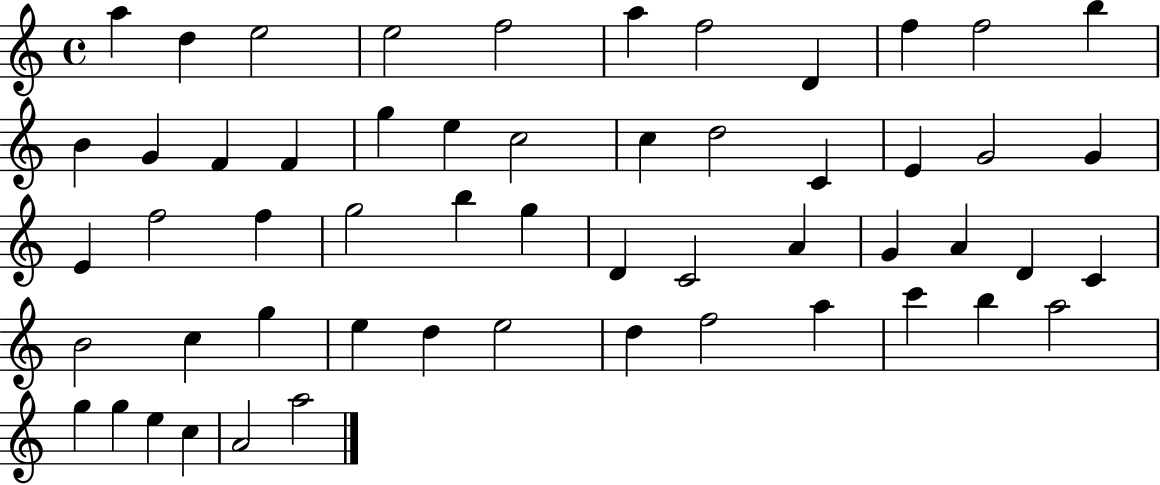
A5/q D5/q E5/h E5/h F5/h A5/q F5/h D4/q F5/q F5/h B5/q B4/q G4/q F4/q F4/q G5/q E5/q C5/h C5/q D5/h C4/q E4/q G4/h G4/q E4/q F5/h F5/q G5/h B5/q G5/q D4/q C4/h A4/q G4/q A4/q D4/q C4/q B4/h C5/q G5/q E5/q D5/q E5/h D5/q F5/h A5/q C6/q B5/q A5/h G5/q G5/q E5/q C5/q A4/h A5/h